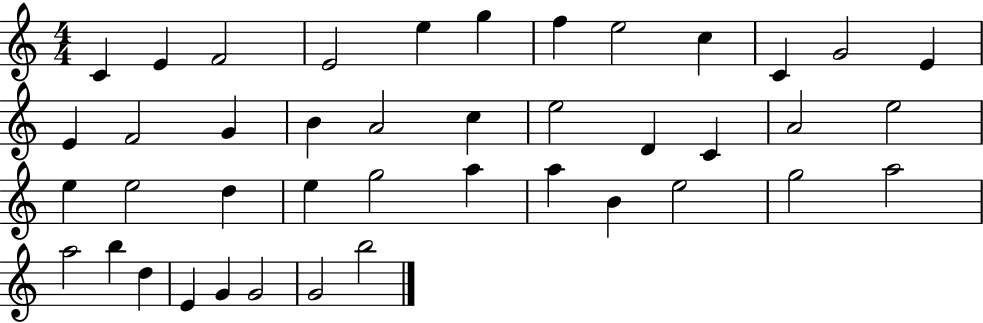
X:1
T:
M:4/4
L:1/8
K:C
C2 E2 F4 | E4 e2 g2 | f2 e4 c2 | C2 G4 E2 |
E2 F4 G2 | B2 A4 c2 | e4 D2 C2 | A4 e4 |
e2 e4 d2 | e2 g4 a2 | a2 B2 e4 | g4 a4 |
a4 b2 d2 | E2 G2 G4 | G4 b4 |]